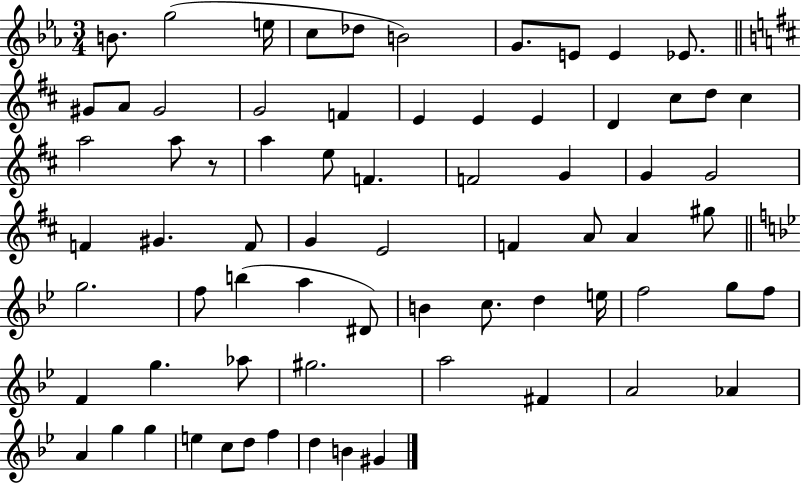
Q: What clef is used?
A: treble